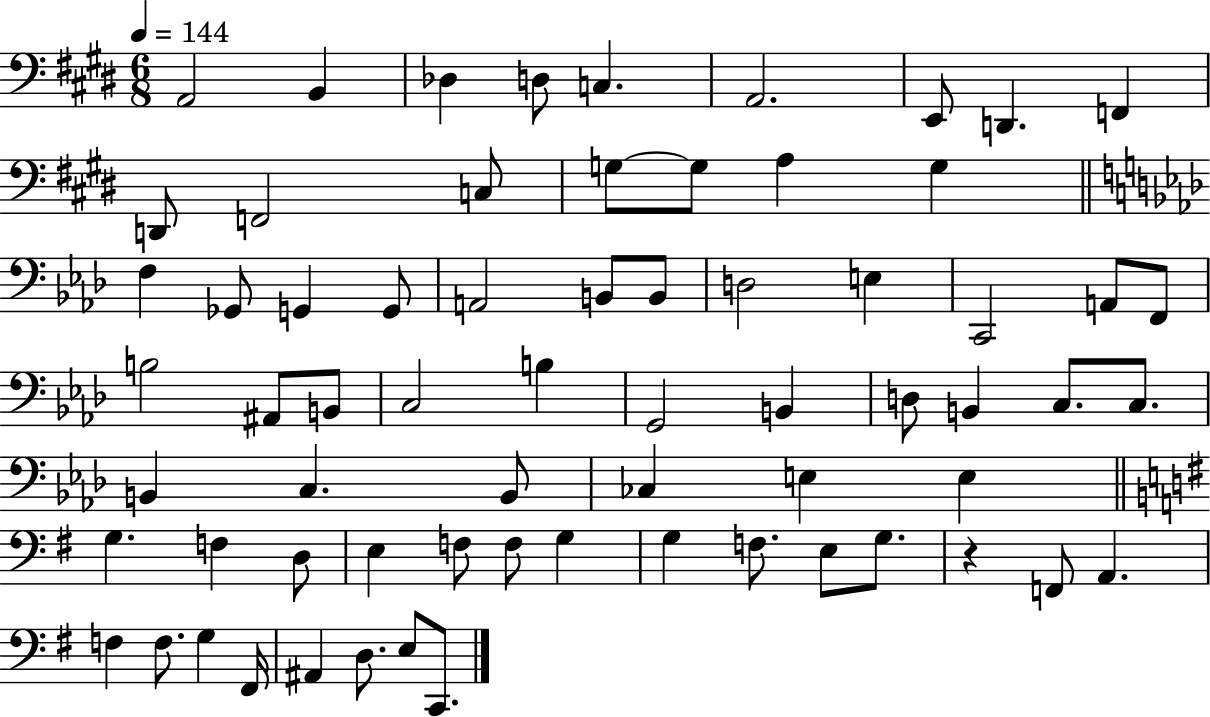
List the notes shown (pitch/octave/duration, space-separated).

A2/h B2/q Db3/q D3/e C3/q. A2/h. E2/e D2/q. F2/q D2/e F2/h C3/e G3/e G3/e A3/q G3/q F3/q Gb2/e G2/q G2/e A2/h B2/e B2/e D3/h E3/q C2/h A2/e F2/e B3/h A#2/e B2/e C3/h B3/q G2/h B2/q D3/e B2/q C3/e. C3/e. B2/q C3/q. B2/e Cb3/q E3/q E3/q G3/q. F3/q D3/e E3/q F3/e F3/e G3/q G3/q F3/e. E3/e G3/e. R/q F2/e A2/q. F3/q F3/e. G3/q F#2/s A#2/q D3/e. E3/e C2/e.